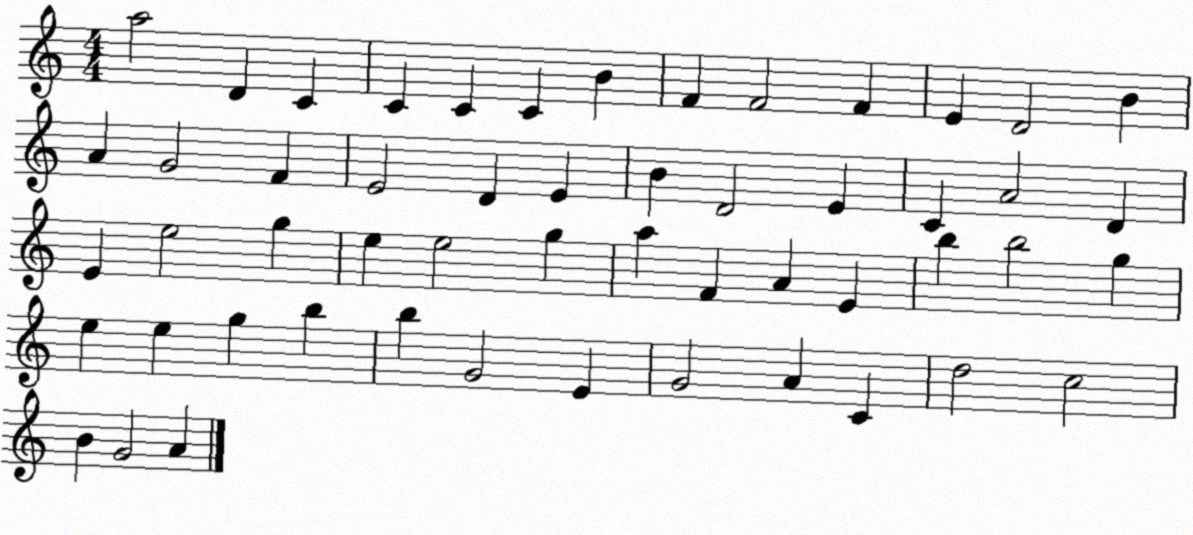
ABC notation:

X:1
T:
M:4/4
L:1/8
K:C
a4 D2 C2 | C2 C2 C2 B2 | F2 F4 F2 | E2 D4 B2 |
A2 G4 F2 | E4 D2 E2 | B2 D4 E2 | C2 A4 D2 |
E2 e4 g2 | e2 e4 g2 | a2 F2 A2 E2 | b2 b4 g2 |
e2 e2 g2 b2 | b2 G4 E2 | G4 A2 C2 | d4 c4 |
B2 G4 A2 |]